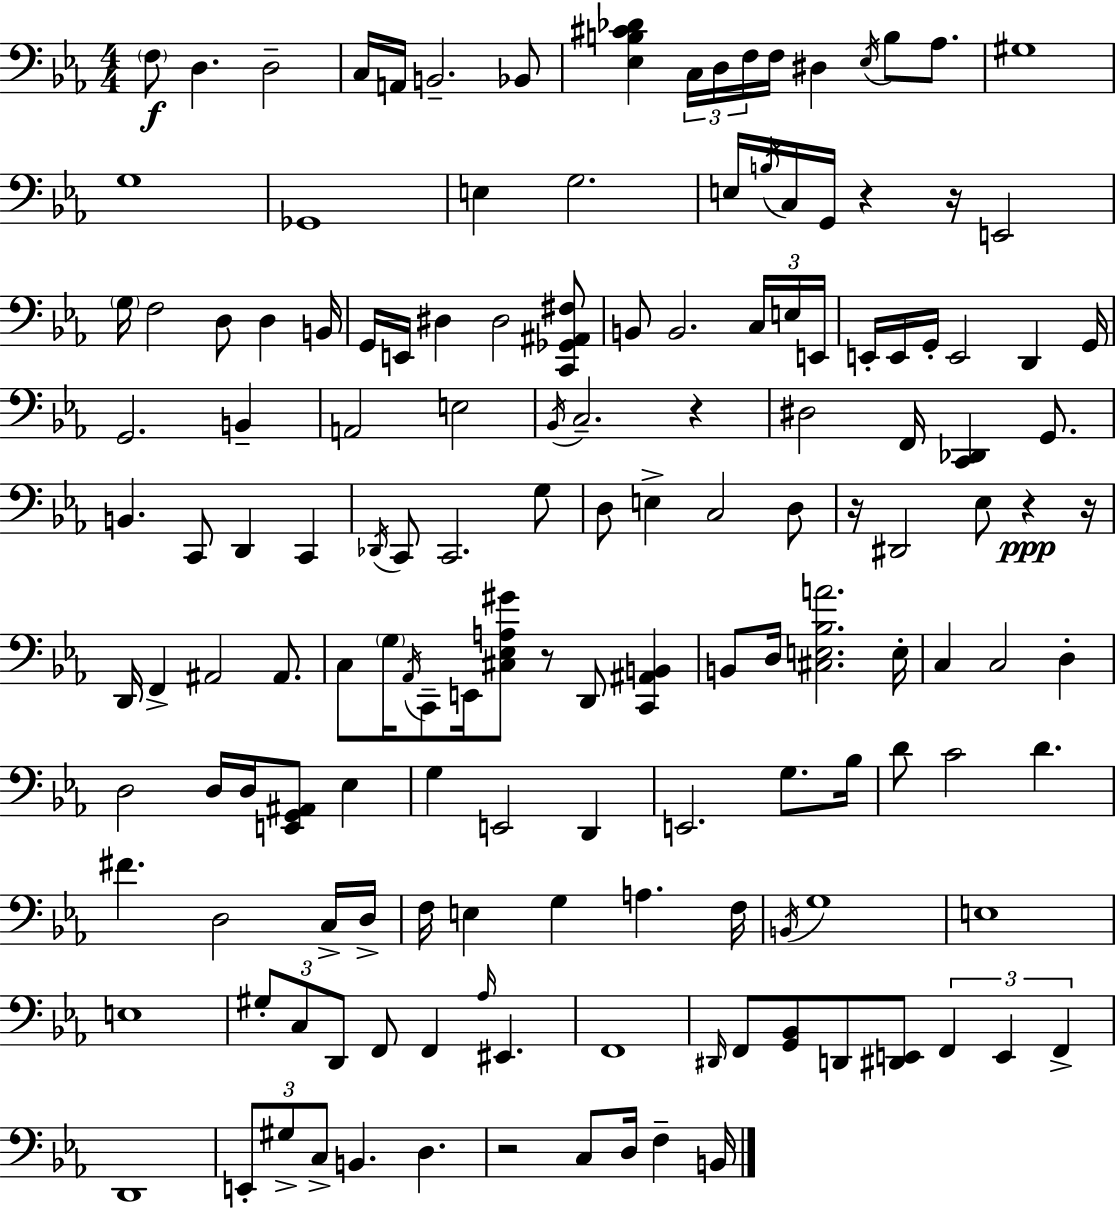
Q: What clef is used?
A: bass